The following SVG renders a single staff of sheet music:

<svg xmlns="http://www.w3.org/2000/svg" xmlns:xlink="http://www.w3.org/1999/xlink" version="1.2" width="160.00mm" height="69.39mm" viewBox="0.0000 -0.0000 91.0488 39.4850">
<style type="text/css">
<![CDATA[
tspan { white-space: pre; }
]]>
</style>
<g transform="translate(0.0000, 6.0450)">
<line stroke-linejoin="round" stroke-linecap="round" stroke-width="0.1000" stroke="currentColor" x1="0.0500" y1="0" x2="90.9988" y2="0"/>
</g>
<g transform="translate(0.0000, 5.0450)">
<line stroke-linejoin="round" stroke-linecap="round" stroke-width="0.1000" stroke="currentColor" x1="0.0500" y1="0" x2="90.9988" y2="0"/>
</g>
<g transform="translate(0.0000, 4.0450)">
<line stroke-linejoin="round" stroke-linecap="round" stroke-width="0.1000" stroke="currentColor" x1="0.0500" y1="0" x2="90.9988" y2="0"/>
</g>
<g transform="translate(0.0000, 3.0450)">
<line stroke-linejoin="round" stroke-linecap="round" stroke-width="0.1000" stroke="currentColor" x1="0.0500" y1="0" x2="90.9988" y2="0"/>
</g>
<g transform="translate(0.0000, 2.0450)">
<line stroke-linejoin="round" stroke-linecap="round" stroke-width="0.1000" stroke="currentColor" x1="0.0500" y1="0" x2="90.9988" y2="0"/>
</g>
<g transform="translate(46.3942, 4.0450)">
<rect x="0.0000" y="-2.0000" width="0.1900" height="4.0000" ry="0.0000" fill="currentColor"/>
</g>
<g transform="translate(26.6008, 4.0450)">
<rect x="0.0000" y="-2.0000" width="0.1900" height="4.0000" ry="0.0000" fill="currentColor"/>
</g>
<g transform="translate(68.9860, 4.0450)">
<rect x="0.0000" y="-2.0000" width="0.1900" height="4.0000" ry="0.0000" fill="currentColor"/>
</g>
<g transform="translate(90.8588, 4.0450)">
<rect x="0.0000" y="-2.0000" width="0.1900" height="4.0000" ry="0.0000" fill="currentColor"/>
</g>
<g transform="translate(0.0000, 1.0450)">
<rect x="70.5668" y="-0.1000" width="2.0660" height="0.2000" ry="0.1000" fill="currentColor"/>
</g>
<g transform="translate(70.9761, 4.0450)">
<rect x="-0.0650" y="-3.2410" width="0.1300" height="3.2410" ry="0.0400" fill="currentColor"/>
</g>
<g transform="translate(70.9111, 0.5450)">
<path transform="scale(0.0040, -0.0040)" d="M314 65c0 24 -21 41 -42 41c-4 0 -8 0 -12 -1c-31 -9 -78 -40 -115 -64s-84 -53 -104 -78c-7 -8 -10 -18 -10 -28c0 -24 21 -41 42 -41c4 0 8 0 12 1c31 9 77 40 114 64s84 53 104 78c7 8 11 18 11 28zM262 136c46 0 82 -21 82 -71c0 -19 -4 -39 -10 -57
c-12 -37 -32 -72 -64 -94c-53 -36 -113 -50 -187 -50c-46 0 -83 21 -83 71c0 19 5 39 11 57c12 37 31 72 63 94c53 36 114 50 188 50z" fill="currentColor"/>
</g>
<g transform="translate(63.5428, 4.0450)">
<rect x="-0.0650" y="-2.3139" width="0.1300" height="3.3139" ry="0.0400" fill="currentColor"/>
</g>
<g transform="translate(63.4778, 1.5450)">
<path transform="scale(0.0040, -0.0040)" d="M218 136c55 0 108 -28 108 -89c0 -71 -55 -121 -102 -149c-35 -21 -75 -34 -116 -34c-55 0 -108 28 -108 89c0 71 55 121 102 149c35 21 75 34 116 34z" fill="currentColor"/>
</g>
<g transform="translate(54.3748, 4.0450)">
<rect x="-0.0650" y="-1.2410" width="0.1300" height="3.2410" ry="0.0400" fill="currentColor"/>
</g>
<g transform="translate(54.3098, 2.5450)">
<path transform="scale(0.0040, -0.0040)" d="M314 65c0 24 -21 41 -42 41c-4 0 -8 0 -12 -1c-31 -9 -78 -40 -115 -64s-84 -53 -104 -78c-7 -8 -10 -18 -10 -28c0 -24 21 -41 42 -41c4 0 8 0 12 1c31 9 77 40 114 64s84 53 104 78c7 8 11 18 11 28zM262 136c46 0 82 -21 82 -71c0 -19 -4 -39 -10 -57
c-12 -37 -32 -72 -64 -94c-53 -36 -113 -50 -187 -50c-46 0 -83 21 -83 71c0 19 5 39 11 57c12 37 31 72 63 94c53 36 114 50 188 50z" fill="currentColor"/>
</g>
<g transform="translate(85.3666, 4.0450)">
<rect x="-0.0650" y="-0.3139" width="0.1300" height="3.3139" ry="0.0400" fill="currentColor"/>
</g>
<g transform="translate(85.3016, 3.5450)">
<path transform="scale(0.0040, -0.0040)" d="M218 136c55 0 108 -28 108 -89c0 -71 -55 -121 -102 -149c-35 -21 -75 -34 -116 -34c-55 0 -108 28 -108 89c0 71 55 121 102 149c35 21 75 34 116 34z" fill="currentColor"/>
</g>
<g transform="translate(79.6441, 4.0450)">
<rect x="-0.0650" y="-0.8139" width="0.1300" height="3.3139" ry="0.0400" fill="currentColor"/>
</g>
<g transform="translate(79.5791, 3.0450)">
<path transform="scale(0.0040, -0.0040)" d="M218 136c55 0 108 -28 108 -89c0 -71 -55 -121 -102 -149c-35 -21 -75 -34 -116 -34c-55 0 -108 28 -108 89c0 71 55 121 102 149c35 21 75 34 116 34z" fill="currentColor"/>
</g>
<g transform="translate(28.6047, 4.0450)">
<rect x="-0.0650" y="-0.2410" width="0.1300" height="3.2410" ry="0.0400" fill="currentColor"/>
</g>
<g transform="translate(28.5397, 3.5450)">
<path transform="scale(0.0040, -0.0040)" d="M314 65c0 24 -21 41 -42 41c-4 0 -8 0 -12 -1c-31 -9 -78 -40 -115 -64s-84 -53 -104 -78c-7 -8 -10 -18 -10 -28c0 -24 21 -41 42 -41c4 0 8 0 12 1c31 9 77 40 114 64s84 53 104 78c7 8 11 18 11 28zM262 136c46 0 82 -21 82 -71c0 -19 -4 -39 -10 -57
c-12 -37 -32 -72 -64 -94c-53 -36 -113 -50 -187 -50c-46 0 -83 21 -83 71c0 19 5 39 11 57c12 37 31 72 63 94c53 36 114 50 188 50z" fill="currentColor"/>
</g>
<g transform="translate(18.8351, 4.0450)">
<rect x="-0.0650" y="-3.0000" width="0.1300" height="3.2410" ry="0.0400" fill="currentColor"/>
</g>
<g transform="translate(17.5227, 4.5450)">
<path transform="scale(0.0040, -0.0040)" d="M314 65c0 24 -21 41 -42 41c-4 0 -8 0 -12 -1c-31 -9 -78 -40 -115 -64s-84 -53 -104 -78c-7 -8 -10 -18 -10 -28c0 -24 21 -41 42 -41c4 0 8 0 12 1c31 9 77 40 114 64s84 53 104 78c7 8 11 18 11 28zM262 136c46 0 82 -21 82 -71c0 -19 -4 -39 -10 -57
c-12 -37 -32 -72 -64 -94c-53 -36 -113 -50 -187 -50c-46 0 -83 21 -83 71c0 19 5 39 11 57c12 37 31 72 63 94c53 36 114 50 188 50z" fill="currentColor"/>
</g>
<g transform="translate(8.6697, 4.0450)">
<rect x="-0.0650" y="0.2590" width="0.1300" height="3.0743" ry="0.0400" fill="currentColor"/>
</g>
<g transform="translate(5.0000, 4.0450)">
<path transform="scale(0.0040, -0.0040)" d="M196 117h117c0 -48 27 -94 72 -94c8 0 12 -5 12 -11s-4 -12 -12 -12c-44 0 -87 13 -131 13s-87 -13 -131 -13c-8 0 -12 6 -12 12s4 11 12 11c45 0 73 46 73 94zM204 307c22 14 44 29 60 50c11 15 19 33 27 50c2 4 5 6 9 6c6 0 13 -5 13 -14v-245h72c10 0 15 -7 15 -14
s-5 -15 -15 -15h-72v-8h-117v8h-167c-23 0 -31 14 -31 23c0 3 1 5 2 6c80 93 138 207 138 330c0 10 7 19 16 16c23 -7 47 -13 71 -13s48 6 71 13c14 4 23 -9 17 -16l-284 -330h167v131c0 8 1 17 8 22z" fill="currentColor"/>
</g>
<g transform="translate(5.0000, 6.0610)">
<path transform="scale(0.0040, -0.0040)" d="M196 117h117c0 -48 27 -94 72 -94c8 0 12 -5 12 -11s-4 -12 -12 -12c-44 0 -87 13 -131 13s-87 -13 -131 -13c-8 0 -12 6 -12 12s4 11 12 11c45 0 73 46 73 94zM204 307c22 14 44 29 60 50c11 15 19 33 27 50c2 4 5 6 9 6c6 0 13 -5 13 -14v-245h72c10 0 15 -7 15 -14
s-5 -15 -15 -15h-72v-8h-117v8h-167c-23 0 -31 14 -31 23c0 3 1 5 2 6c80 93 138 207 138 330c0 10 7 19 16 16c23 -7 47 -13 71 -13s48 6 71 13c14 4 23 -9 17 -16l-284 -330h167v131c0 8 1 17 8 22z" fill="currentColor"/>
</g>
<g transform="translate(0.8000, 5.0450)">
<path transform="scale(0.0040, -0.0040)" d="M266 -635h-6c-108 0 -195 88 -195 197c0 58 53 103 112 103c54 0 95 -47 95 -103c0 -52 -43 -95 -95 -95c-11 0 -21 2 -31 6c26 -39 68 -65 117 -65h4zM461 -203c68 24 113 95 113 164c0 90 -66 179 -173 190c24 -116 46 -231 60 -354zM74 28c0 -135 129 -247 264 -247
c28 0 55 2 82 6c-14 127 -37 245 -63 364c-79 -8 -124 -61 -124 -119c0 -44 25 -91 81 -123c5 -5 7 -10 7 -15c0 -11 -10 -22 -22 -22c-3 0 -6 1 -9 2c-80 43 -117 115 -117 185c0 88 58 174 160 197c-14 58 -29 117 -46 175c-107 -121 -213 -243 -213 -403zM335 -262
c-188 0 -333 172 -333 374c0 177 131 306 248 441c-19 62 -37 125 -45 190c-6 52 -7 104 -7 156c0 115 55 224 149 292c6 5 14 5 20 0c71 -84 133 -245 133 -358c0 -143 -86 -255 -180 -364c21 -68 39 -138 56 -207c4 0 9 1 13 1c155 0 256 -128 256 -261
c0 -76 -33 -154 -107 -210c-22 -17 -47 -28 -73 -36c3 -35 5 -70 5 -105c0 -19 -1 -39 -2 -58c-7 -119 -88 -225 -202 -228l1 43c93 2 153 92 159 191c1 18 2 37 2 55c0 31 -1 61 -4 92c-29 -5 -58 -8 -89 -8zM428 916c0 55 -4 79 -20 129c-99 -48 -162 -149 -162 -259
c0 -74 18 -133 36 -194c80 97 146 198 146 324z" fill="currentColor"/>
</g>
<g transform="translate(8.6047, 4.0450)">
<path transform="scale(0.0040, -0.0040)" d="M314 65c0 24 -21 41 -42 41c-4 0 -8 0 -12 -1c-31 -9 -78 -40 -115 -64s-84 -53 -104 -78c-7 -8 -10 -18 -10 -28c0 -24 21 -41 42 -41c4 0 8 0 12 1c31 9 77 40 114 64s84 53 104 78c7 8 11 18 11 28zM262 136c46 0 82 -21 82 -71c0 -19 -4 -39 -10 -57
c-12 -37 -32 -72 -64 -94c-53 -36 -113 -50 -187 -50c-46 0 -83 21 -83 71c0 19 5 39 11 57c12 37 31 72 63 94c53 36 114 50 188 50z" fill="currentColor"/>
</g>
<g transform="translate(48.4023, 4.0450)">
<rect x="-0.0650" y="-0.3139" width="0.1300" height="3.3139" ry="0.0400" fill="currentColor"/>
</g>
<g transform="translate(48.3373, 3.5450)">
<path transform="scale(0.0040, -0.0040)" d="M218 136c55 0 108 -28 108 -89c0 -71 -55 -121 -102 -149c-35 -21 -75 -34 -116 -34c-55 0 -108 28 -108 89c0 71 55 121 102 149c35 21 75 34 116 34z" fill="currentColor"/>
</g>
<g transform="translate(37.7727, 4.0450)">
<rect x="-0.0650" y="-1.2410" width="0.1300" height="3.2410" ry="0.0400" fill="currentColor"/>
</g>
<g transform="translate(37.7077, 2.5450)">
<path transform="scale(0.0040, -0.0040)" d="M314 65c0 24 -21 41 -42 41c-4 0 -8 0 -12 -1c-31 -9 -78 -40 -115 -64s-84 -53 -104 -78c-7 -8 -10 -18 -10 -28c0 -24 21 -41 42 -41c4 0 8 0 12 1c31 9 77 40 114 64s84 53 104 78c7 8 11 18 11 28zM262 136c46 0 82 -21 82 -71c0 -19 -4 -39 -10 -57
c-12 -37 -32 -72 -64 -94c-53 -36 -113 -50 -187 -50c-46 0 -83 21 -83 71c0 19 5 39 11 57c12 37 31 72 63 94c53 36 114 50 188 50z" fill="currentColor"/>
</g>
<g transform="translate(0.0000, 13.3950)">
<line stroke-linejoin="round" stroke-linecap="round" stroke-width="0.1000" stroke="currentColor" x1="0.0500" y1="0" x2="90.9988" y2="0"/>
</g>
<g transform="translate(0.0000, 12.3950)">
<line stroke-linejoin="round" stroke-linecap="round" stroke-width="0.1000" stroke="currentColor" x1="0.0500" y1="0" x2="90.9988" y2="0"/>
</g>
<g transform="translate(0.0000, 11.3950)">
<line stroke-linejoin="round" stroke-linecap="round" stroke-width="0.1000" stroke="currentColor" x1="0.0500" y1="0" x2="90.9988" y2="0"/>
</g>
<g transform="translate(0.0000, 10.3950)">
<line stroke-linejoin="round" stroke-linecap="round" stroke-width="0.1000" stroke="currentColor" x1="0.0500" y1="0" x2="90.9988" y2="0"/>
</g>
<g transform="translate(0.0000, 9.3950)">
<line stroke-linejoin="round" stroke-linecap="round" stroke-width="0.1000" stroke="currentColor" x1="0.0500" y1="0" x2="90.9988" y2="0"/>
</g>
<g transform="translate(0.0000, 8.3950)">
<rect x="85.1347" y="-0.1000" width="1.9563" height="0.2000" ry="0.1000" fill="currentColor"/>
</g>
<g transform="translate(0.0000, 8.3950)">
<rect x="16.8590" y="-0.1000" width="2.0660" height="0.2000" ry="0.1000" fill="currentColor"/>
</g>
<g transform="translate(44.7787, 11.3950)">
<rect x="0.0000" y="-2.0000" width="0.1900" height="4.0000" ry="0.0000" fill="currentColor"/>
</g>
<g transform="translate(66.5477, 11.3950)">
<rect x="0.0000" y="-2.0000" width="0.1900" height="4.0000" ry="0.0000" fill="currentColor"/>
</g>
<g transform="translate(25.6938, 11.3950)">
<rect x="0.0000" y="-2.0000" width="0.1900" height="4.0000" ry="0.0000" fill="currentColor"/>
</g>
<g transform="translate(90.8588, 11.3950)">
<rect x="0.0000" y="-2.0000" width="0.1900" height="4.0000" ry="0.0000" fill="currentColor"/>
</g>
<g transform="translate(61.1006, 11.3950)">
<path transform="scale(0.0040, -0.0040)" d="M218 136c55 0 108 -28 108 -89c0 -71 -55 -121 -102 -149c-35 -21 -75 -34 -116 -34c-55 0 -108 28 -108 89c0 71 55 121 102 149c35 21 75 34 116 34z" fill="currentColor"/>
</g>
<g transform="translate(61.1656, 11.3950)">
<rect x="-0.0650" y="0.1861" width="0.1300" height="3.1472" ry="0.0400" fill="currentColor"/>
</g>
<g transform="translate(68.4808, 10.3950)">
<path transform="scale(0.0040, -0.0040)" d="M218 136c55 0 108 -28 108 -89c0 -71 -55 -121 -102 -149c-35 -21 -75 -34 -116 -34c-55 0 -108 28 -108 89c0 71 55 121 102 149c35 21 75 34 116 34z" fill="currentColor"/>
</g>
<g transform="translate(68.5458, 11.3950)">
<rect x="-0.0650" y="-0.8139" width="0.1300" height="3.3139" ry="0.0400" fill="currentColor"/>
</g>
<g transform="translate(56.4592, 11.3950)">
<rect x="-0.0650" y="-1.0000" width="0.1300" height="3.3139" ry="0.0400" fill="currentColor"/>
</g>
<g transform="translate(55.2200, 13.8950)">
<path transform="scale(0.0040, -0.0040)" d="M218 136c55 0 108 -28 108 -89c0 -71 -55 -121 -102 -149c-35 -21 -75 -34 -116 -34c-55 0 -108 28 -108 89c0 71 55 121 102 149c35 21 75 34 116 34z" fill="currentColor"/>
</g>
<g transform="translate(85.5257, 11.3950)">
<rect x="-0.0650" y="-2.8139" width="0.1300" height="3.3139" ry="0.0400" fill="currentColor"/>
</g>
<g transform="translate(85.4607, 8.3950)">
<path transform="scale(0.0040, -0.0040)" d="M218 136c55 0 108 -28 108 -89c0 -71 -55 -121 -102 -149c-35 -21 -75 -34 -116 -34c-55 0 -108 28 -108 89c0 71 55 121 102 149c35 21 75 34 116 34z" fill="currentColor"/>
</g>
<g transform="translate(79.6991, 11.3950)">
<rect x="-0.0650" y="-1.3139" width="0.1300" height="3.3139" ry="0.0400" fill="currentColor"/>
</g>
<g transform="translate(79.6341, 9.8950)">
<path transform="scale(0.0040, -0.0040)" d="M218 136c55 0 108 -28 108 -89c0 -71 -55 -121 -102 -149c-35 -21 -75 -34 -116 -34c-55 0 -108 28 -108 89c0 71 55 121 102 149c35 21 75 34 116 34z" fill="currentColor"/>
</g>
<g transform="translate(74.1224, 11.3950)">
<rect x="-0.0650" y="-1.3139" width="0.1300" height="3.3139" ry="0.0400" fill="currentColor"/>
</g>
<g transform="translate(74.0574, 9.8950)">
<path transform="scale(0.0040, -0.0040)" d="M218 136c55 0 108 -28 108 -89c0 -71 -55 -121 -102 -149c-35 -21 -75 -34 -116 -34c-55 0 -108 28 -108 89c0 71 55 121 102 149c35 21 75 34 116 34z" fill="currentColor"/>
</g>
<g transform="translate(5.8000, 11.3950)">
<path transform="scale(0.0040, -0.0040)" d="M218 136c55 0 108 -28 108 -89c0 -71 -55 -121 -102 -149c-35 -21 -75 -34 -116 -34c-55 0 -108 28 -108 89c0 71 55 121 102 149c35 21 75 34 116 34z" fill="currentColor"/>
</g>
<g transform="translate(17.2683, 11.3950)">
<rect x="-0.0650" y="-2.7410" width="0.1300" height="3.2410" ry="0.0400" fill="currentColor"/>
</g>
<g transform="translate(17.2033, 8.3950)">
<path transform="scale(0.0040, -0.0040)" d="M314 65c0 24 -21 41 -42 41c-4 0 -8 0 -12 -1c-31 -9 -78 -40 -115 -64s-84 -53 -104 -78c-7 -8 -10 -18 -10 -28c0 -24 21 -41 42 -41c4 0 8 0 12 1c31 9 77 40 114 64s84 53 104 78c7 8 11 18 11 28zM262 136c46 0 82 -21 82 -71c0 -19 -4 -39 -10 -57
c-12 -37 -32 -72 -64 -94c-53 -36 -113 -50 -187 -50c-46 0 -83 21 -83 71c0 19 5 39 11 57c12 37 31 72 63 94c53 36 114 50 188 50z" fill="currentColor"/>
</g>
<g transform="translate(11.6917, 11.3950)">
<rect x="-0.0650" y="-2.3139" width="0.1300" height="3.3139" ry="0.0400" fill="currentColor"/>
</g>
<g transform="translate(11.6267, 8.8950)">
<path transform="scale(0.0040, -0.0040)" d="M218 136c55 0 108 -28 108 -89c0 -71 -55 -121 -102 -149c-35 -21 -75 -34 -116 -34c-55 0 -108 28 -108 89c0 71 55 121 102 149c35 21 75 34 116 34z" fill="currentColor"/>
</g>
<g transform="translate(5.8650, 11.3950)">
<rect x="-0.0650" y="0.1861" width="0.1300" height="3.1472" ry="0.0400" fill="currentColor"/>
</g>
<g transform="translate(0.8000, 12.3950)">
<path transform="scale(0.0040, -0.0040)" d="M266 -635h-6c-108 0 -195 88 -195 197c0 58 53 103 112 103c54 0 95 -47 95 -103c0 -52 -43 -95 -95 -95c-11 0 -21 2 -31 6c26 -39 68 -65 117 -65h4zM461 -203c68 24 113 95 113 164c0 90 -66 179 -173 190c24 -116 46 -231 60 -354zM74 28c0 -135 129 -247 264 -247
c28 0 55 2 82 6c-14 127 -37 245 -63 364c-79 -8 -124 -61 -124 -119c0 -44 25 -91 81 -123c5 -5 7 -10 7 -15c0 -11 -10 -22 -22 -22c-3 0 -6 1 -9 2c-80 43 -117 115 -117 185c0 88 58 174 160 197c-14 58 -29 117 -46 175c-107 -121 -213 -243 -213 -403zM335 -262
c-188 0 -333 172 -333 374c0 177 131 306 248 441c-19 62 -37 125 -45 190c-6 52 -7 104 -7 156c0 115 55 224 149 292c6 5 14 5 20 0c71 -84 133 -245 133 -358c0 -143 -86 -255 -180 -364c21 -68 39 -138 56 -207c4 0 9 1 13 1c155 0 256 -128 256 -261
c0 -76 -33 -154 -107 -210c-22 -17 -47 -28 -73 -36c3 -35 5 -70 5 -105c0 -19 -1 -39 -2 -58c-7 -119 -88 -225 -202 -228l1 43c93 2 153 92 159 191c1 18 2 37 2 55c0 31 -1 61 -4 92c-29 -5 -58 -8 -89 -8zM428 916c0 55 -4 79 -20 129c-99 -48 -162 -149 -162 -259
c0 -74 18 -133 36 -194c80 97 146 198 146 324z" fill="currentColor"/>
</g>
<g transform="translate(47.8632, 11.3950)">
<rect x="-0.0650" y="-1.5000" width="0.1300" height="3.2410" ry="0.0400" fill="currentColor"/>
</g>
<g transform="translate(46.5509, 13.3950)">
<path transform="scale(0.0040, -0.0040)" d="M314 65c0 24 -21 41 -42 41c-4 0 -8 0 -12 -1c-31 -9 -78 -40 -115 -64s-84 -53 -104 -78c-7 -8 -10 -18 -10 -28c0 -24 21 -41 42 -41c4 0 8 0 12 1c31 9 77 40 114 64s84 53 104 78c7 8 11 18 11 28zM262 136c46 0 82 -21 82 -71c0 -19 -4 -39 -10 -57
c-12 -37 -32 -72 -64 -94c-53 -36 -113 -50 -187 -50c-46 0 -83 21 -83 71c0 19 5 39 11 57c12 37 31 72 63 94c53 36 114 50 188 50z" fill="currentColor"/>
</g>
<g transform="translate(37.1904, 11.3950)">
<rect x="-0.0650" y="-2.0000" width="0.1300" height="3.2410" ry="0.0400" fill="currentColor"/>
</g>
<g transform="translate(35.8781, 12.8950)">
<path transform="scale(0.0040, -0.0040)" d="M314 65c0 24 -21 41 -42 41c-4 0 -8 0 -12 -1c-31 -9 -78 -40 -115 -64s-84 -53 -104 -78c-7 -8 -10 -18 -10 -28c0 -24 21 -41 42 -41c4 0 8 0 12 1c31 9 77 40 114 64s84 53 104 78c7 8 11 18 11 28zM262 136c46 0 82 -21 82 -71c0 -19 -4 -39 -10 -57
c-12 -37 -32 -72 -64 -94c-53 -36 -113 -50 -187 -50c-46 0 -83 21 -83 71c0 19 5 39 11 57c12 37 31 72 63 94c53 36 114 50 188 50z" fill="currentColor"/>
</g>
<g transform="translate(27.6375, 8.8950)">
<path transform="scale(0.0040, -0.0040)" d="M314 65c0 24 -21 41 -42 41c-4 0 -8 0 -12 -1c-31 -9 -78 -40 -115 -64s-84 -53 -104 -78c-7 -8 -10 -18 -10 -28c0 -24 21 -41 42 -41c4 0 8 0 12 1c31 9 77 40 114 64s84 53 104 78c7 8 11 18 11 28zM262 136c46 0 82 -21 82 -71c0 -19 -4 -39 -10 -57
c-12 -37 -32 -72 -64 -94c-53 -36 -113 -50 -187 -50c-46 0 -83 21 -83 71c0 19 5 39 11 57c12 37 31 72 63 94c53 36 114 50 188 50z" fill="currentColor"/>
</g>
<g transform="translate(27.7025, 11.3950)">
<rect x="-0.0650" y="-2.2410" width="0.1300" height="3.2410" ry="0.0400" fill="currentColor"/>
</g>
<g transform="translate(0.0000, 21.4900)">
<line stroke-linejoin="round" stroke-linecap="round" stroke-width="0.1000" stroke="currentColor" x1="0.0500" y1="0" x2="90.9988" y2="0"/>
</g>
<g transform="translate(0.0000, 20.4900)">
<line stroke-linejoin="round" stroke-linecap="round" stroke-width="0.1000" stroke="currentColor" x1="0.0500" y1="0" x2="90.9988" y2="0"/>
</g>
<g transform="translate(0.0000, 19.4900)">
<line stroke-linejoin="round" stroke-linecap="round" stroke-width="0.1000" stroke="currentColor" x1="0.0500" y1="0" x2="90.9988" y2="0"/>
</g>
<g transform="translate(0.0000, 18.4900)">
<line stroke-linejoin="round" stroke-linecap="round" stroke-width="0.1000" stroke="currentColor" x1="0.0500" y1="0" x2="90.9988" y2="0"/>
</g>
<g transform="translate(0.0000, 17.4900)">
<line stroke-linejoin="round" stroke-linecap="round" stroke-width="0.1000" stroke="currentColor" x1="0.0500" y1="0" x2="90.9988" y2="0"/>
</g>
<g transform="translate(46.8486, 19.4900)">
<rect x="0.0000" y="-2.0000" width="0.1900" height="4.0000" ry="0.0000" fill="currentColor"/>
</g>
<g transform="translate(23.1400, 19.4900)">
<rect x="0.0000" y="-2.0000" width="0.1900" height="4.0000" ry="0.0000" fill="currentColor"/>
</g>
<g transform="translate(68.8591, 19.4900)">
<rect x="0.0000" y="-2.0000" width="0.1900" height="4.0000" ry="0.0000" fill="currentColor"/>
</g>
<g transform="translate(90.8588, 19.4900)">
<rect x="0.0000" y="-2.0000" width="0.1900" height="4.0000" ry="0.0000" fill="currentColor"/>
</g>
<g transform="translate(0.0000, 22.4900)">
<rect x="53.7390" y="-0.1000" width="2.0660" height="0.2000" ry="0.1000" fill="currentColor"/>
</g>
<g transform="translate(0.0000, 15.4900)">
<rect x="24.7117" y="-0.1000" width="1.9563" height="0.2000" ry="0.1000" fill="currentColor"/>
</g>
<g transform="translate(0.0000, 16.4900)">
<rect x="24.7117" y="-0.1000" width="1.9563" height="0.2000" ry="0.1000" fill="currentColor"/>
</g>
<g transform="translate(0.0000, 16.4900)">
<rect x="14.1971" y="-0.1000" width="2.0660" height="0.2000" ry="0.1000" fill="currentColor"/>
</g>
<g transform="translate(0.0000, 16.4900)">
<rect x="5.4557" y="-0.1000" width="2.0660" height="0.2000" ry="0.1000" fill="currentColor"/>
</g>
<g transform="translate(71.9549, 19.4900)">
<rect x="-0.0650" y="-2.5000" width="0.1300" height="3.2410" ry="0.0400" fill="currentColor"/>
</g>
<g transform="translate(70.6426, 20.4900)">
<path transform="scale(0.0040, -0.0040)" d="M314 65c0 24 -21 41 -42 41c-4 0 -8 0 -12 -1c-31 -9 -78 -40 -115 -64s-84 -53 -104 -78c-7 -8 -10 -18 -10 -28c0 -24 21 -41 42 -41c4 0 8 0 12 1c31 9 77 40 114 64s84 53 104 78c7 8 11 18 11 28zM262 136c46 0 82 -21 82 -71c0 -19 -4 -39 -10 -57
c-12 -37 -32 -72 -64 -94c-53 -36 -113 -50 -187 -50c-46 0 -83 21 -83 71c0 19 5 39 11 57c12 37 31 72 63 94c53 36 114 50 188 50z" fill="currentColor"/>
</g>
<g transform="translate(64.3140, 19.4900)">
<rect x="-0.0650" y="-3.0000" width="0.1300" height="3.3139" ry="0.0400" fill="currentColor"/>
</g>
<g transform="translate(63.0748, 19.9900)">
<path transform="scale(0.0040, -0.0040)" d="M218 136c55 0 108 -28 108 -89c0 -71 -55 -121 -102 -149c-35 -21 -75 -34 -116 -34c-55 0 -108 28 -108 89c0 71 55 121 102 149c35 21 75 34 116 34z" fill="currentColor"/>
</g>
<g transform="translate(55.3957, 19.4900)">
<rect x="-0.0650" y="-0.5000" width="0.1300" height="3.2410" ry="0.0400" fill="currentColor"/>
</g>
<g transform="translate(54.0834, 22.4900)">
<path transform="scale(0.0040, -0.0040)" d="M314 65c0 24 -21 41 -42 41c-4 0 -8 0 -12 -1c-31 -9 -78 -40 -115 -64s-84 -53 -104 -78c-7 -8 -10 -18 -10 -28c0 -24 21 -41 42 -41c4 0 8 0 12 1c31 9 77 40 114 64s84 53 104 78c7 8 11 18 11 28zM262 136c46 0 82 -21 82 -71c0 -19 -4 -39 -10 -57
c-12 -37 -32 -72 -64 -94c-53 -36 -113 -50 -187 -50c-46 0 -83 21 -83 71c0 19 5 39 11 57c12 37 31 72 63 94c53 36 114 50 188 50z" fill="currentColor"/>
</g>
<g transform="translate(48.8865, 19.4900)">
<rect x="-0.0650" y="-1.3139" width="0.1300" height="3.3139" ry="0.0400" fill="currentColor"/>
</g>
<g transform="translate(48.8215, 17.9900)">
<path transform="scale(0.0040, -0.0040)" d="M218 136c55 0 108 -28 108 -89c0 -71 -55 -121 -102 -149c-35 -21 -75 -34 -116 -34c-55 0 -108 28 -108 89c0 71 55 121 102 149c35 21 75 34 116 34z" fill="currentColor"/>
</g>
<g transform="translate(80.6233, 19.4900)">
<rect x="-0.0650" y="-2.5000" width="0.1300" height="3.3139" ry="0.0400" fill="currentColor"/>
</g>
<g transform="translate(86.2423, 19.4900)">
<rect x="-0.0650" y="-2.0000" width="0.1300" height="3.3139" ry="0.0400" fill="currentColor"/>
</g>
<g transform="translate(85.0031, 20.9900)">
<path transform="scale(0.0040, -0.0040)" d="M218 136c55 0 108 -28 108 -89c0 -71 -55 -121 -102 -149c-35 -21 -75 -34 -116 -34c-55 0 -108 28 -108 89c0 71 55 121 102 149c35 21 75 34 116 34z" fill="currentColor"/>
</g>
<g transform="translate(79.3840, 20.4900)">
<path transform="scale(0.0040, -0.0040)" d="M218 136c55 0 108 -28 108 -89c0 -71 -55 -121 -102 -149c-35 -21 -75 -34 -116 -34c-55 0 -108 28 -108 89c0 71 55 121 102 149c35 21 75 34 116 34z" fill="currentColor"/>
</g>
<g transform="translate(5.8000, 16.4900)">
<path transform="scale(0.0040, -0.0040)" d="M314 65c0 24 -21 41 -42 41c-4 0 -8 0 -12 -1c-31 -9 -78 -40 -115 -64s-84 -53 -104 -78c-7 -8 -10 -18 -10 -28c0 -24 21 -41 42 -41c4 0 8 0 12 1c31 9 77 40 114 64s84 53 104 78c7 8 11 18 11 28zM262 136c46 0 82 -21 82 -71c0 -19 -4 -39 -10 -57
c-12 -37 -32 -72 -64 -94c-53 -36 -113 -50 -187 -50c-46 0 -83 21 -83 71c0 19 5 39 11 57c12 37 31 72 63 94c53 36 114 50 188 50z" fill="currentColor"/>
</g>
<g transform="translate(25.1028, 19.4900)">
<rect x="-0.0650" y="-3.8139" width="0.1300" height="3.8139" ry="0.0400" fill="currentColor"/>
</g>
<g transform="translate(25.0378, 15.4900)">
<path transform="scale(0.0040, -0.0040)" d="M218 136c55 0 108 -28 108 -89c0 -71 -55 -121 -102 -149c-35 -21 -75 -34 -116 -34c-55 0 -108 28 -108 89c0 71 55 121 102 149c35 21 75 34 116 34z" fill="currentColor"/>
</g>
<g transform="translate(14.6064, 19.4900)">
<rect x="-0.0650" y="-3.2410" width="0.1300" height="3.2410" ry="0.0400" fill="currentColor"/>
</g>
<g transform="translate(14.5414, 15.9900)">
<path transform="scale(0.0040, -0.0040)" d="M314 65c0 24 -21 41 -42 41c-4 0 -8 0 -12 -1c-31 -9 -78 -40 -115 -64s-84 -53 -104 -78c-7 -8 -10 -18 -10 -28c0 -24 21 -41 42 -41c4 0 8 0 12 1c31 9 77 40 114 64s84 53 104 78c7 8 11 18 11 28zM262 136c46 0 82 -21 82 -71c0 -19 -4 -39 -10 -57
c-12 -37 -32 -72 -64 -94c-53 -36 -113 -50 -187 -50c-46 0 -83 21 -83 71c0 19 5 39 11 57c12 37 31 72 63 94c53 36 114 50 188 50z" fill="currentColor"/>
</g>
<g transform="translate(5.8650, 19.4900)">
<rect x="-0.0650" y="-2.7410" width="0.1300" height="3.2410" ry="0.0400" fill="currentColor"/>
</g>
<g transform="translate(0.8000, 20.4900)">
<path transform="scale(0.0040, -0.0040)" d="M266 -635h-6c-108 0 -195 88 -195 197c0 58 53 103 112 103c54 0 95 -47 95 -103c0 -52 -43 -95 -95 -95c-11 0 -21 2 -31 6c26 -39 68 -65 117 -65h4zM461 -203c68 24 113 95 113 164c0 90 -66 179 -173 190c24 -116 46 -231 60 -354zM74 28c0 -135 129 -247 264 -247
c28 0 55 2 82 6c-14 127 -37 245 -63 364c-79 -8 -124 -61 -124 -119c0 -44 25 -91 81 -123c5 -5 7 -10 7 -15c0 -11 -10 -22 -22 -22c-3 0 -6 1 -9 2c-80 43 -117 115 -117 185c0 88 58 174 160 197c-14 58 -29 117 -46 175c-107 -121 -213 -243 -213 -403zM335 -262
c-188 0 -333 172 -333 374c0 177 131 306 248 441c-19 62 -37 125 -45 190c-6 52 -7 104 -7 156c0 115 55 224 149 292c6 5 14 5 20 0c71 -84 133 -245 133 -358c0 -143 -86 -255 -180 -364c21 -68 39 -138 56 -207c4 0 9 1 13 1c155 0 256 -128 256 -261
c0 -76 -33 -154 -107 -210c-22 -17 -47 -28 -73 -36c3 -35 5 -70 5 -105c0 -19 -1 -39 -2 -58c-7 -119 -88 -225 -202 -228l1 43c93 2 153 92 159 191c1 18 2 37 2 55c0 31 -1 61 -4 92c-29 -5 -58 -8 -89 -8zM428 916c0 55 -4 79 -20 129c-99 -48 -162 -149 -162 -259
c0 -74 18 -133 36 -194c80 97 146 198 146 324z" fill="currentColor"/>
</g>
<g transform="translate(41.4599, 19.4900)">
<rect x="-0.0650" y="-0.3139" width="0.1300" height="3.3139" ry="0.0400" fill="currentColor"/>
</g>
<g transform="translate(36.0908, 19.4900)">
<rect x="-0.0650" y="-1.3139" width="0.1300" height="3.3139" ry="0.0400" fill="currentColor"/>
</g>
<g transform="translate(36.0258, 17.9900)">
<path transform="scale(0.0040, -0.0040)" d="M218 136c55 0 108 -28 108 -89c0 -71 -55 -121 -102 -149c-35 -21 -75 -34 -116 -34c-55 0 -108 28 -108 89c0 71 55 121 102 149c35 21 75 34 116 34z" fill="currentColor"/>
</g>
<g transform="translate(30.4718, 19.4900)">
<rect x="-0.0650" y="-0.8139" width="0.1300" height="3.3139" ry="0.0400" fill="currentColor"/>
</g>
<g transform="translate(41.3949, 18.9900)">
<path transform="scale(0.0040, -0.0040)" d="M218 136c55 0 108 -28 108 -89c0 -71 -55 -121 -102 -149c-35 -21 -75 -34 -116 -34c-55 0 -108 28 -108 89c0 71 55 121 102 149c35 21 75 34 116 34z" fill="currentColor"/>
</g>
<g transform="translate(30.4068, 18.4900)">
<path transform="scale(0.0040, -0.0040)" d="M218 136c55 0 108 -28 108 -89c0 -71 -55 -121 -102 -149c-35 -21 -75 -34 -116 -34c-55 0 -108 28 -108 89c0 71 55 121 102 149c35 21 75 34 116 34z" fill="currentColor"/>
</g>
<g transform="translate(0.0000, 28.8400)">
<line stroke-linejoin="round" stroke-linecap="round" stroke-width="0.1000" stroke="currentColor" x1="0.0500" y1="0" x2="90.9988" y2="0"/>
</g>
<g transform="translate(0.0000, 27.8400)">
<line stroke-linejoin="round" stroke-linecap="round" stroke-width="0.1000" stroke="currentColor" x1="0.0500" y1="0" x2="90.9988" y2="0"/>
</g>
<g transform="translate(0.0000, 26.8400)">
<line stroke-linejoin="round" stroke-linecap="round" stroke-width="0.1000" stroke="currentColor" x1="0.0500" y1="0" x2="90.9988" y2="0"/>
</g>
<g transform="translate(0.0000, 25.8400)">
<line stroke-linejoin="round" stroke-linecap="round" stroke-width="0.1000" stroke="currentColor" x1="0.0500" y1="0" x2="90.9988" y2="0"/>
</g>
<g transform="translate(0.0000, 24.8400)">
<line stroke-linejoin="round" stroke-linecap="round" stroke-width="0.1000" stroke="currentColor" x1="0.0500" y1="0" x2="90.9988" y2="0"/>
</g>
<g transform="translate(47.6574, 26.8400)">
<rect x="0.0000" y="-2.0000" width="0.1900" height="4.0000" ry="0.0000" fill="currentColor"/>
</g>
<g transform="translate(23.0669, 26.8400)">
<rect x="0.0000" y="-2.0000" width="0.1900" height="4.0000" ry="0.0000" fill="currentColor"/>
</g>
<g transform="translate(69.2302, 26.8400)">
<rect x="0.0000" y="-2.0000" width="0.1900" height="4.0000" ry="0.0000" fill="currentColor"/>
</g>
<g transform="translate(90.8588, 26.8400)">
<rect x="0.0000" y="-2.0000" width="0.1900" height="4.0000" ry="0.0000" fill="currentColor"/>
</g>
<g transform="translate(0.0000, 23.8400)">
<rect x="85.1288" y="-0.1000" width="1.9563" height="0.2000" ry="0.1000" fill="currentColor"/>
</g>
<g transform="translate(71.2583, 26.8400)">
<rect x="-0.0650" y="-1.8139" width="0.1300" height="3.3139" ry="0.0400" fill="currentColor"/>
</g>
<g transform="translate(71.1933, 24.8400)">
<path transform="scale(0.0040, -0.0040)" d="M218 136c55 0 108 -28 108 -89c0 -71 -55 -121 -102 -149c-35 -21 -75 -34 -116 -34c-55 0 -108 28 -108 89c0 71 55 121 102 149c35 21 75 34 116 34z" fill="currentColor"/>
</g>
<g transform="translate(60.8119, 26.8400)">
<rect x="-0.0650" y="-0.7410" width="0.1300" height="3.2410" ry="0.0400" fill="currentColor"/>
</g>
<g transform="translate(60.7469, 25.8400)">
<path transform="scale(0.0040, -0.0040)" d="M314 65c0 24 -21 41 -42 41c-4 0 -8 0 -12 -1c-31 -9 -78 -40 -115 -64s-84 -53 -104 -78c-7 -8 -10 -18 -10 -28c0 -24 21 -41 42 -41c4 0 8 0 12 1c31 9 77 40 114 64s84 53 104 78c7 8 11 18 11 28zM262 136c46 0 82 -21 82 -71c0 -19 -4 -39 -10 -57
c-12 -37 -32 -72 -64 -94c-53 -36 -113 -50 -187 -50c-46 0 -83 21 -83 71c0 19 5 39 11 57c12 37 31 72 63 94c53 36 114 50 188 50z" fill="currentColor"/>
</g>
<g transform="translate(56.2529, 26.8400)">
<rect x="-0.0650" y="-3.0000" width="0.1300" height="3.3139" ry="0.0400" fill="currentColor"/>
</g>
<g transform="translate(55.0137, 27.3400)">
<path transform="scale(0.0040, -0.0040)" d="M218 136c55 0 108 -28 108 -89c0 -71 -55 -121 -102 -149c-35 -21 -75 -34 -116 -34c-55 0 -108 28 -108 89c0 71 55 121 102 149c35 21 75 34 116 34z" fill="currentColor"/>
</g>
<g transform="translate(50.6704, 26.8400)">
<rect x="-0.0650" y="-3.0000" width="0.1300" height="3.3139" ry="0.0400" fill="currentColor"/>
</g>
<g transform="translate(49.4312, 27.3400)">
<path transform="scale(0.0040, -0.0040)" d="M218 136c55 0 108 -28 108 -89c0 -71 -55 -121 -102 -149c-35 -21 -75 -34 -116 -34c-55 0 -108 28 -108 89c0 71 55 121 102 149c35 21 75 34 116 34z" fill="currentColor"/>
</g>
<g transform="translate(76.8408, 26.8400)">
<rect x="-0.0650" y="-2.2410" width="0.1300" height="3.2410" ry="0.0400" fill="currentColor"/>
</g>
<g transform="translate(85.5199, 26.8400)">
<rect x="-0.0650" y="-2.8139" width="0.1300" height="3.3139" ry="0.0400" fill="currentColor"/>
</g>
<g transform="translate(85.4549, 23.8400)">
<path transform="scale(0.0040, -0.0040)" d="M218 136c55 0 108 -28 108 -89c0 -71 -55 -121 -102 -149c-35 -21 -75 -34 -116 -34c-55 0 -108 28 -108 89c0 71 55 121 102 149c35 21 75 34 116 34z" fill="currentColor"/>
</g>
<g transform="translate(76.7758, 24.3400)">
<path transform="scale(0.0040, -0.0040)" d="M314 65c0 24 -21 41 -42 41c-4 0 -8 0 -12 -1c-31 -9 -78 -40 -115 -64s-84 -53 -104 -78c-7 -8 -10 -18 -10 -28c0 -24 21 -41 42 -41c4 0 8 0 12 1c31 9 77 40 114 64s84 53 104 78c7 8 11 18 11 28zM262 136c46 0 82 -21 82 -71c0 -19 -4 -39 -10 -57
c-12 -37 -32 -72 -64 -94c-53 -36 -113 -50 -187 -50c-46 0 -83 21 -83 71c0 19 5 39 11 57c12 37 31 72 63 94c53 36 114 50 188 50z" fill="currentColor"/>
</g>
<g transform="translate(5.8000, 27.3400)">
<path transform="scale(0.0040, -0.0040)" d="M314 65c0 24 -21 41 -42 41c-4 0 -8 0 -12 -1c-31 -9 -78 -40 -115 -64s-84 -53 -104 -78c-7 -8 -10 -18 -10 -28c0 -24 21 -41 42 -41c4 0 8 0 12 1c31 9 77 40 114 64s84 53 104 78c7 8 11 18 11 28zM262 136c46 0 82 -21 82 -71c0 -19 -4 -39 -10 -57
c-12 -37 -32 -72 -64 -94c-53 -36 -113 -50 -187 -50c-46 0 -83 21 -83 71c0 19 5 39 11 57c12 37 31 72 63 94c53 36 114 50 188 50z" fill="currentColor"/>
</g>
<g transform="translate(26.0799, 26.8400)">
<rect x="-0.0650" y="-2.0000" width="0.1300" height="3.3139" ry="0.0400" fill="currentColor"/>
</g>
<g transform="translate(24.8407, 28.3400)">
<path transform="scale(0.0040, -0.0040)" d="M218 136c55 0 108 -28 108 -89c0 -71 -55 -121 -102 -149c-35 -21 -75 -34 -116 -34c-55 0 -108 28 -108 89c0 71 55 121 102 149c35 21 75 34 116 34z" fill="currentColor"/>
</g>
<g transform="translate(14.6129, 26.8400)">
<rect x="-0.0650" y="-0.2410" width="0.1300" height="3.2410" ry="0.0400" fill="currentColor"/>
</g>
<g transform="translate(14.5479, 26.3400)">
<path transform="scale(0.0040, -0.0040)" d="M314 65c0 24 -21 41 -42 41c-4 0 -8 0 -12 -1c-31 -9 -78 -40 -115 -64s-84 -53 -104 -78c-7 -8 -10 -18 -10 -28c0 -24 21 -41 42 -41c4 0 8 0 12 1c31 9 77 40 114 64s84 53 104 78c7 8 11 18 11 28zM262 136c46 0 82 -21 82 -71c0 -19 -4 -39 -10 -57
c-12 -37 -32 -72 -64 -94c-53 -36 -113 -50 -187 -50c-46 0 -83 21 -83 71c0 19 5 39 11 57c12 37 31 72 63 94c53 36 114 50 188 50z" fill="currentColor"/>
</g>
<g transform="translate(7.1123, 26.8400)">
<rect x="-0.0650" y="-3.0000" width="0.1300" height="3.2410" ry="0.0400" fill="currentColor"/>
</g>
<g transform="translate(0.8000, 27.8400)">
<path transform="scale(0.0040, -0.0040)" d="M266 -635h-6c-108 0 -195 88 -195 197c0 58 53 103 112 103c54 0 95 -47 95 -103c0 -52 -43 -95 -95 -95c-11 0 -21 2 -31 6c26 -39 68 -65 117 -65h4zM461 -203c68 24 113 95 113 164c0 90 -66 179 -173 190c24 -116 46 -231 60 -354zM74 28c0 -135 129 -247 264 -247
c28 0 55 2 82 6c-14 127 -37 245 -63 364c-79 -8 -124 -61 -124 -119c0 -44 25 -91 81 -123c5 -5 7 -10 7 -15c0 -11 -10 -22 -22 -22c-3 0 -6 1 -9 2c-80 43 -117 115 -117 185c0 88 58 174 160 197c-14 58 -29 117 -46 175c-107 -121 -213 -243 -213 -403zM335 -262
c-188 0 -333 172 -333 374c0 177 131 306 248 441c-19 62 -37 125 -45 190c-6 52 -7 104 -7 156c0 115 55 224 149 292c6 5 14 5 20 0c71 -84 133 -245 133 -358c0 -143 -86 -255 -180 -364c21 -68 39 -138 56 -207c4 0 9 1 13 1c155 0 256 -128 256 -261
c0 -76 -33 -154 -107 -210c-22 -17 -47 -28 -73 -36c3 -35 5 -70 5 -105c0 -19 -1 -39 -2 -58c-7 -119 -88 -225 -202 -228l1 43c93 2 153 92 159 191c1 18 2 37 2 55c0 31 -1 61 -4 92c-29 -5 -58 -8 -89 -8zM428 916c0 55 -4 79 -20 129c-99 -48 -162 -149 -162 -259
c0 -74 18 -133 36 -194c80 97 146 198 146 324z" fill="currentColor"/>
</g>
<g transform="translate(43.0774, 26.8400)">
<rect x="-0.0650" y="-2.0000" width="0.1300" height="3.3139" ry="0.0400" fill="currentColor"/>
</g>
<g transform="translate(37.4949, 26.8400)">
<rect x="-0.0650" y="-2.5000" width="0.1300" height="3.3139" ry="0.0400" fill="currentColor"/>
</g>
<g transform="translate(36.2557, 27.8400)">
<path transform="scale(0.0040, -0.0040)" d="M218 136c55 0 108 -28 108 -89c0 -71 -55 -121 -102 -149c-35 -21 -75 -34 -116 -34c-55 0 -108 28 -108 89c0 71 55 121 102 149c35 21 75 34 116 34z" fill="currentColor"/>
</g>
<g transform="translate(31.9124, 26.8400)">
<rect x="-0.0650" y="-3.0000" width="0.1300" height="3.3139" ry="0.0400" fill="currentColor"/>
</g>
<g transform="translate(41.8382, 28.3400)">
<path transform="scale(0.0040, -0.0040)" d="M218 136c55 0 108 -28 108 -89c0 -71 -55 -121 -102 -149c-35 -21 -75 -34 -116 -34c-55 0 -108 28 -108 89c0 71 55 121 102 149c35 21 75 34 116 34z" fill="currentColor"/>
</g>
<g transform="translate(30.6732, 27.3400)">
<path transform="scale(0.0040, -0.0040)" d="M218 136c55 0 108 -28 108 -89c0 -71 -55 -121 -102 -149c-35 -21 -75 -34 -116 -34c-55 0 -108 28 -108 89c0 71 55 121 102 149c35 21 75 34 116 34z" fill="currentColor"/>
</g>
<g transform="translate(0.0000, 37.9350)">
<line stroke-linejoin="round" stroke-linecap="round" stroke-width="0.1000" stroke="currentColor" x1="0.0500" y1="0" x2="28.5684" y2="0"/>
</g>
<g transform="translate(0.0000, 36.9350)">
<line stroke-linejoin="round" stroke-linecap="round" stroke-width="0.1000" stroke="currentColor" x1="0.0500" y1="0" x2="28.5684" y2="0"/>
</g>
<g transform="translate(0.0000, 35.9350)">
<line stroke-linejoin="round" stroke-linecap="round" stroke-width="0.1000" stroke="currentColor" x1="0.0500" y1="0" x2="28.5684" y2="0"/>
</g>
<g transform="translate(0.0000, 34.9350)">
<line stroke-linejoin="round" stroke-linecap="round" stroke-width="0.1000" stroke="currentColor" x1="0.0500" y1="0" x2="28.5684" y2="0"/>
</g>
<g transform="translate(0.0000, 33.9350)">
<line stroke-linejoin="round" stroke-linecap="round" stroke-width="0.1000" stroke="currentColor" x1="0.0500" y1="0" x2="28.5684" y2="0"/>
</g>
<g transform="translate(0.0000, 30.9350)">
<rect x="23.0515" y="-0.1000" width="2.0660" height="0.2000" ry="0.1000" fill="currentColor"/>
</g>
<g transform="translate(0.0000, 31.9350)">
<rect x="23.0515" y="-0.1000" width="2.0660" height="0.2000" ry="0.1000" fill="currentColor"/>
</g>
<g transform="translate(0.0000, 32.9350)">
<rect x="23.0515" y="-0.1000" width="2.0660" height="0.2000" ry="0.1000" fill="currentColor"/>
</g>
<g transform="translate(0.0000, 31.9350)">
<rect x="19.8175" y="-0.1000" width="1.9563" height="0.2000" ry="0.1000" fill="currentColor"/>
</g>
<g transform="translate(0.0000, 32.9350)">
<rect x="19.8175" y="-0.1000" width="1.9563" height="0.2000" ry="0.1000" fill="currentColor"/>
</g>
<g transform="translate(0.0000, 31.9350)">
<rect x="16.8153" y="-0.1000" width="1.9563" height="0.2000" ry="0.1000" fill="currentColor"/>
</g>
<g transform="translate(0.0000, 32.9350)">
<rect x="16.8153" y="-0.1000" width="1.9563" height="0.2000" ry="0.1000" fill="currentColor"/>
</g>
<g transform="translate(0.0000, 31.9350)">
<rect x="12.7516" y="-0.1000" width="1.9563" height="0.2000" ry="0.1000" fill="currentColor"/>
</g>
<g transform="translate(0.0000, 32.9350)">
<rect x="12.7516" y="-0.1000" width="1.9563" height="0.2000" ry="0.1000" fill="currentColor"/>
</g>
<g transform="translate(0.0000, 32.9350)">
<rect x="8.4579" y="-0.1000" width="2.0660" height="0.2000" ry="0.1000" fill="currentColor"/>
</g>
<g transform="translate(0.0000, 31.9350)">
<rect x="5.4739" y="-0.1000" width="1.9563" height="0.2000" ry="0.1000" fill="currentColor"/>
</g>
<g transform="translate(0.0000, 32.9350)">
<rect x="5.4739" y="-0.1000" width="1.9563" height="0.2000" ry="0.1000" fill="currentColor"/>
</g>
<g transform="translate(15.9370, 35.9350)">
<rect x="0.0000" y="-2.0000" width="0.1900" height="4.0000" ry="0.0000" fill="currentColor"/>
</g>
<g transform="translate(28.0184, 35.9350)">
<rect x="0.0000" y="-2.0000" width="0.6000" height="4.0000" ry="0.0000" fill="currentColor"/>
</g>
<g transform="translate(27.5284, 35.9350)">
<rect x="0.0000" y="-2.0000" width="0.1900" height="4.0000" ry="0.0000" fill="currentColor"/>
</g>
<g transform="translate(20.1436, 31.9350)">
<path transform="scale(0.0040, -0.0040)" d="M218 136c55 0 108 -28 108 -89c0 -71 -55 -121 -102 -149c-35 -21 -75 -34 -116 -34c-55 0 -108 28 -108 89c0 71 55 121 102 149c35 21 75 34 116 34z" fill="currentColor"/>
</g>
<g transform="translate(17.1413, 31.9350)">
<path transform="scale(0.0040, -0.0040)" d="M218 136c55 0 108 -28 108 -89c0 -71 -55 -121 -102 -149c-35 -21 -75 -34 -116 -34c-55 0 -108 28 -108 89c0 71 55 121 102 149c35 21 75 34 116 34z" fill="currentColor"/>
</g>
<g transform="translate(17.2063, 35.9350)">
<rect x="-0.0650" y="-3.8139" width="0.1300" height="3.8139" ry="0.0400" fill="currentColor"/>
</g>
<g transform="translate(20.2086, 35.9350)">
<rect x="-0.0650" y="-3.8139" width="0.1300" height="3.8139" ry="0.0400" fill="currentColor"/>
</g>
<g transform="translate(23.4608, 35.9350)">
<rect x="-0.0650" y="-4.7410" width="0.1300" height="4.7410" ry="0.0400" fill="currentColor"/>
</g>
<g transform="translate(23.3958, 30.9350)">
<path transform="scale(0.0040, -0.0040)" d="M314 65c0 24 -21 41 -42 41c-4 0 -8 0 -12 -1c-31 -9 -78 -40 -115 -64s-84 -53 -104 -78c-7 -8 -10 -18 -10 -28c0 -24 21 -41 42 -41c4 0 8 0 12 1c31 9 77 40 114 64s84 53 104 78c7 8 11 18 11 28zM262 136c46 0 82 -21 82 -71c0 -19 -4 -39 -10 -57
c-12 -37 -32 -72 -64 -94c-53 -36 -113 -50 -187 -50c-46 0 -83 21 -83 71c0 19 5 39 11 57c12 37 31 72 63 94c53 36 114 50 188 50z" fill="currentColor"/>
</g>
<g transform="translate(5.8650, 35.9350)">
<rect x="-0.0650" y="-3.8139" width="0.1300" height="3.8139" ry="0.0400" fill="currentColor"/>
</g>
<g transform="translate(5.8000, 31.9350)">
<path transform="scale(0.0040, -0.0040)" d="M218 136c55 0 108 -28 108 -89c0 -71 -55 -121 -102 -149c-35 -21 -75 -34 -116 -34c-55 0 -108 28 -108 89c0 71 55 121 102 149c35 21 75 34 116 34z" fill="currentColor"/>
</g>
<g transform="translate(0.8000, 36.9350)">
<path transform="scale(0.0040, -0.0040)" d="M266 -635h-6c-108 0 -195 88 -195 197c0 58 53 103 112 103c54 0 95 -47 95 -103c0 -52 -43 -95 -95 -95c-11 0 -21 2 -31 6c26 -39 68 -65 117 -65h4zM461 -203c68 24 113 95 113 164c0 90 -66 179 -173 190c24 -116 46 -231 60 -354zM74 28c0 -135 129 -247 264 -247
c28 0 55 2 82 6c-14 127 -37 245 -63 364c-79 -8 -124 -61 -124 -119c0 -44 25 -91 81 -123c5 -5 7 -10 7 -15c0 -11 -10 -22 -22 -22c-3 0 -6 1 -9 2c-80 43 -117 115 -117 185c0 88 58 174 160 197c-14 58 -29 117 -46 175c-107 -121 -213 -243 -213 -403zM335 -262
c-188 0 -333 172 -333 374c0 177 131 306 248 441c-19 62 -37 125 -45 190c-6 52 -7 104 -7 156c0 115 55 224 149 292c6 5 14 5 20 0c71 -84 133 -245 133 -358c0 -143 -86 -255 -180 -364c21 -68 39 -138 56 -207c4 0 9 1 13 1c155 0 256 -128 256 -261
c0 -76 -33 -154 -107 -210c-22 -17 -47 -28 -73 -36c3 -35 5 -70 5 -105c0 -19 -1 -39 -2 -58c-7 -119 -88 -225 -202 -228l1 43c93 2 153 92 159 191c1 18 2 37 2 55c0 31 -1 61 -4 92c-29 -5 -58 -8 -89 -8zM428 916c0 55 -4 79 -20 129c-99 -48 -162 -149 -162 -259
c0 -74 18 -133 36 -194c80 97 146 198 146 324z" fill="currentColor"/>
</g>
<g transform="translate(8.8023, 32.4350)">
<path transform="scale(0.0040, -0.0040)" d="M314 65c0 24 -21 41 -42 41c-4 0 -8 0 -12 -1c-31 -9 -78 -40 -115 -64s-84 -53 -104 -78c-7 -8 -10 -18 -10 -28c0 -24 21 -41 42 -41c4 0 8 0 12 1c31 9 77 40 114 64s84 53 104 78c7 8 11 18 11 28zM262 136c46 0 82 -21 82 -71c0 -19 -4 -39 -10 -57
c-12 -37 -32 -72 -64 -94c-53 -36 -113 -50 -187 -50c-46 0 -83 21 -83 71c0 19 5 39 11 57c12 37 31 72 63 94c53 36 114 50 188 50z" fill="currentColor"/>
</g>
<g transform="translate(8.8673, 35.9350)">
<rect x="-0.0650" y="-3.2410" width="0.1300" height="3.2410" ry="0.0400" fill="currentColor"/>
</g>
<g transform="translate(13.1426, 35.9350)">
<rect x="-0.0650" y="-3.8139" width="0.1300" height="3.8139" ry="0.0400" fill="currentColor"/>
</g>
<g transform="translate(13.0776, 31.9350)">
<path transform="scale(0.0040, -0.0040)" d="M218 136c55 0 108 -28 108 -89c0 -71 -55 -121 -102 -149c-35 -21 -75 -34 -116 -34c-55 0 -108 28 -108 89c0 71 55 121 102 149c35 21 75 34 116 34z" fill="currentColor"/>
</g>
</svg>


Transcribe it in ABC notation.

X:1
T:
M:4/4
L:1/8
K:C
B4 A4 | c4 e4 | c2 e4 g2 | b4 d2 c2 |
B2 g2 a4 | g4 F4 | E4 D2 B2 | d2 e2 e2 a2 |
a4 b4 | c'2 d2 e2 c2 | e2 C4 A2 | G4 G2 F2 |
A4 c4 | F2 A2 G2 F2 | A2 A2 d4 | f2 g4 a2 |
c'2 b4 c'2 | c'2 c'2 e'4 |]